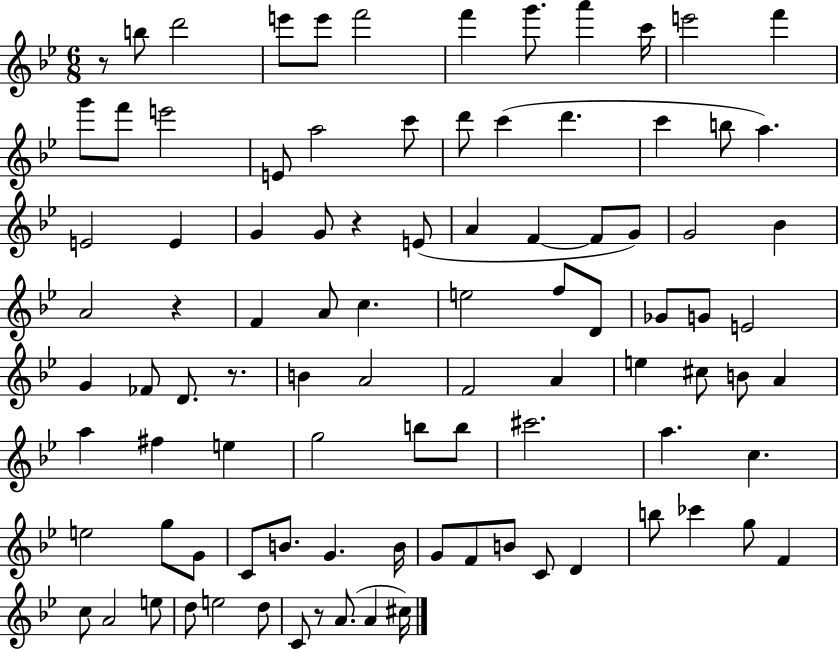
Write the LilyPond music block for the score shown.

{
  \clef treble
  \numericTimeSignature
  \time 6/8
  \key bes \major
  r8 b''8 d'''2 | e'''8 e'''8 f'''2 | f'''4 g'''8. a'''4 c'''16 | e'''2 f'''4 | \break g'''8 f'''8 e'''2 | e'8 a''2 c'''8 | d'''8 c'''4( d'''4. | c'''4 b''8 a''4.) | \break e'2 e'4 | g'4 g'8 r4 e'8( | a'4 f'4~ f'8 g'8) | g'2 bes'4 | \break a'2 r4 | f'4 a'8 c''4. | e''2 f''8 d'8 | ges'8 g'8 e'2 | \break g'4 fes'8 d'8. r8. | b'4 a'2 | f'2 a'4 | e''4 cis''8 b'8 a'4 | \break a''4 fis''4 e''4 | g''2 b''8 b''8 | cis'''2. | a''4. c''4. | \break e''2 g''8 g'8 | c'8 b'8. g'4. b'16 | g'8 f'8 b'8 c'8 d'4 | b''8 ces'''4 g''8 f'4 | \break c''8 a'2 e''8 | d''8 e''2 d''8 | c'8 r8 a'8.( a'4 cis''16) | \bar "|."
}